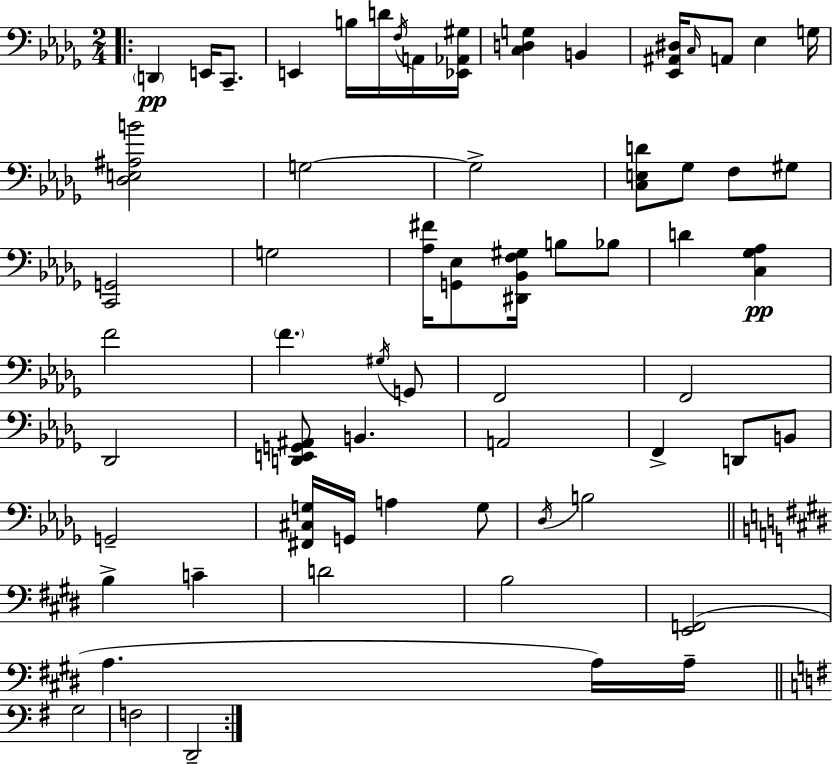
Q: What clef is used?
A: bass